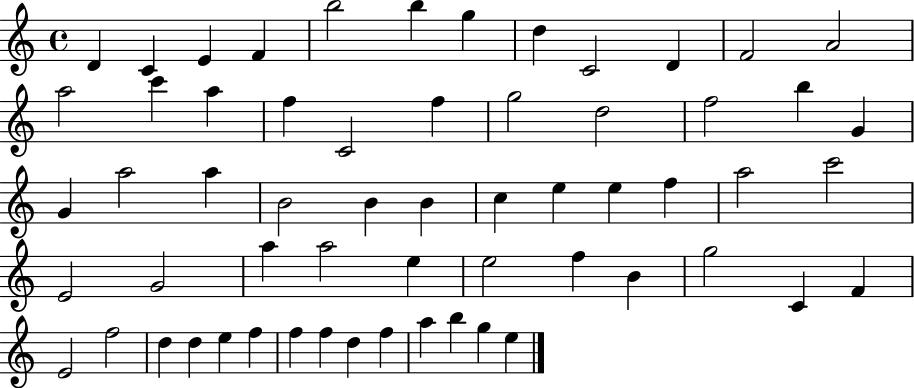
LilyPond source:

{
  \clef treble
  \time 4/4
  \defaultTimeSignature
  \key c \major
  d'4 c'4 e'4 f'4 | b''2 b''4 g''4 | d''4 c'2 d'4 | f'2 a'2 | \break a''2 c'''4 a''4 | f''4 c'2 f''4 | g''2 d''2 | f''2 b''4 g'4 | \break g'4 a''2 a''4 | b'2 b'4 b'4 | c''4 e''4 e''4 f''4 | a''2 c'''2 | \break e'2 g'2 | a''4 a''2 e''4 | e''2 f''4 b'4 | g''2 c'4 f'4 | \break e'2 f''2 | d''4 d''4 e''4 f''4 | f''4 f''4 d''4 f''4 | a''4 b''4 g''4 e''4 | \break \bar "|."
}